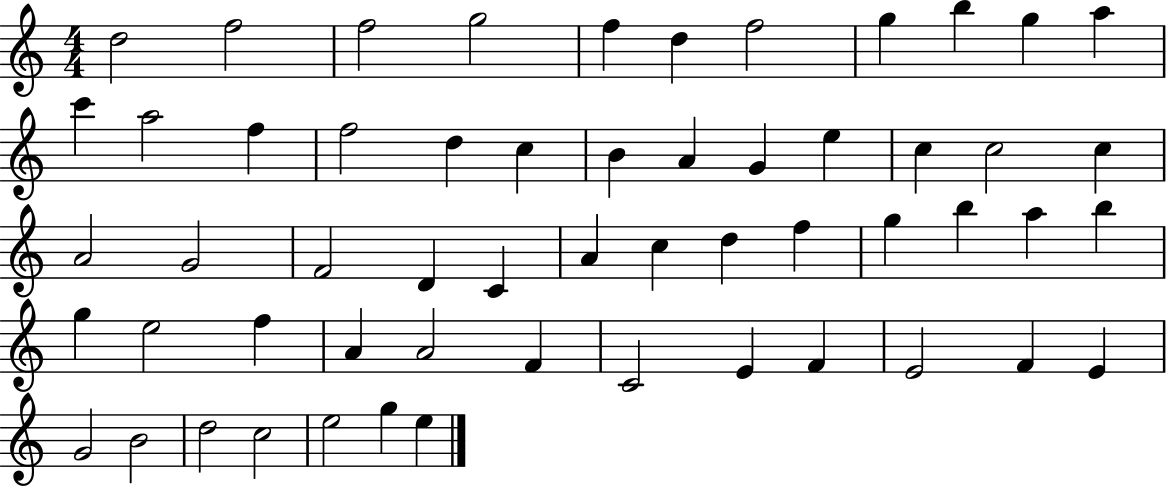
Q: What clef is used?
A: treble